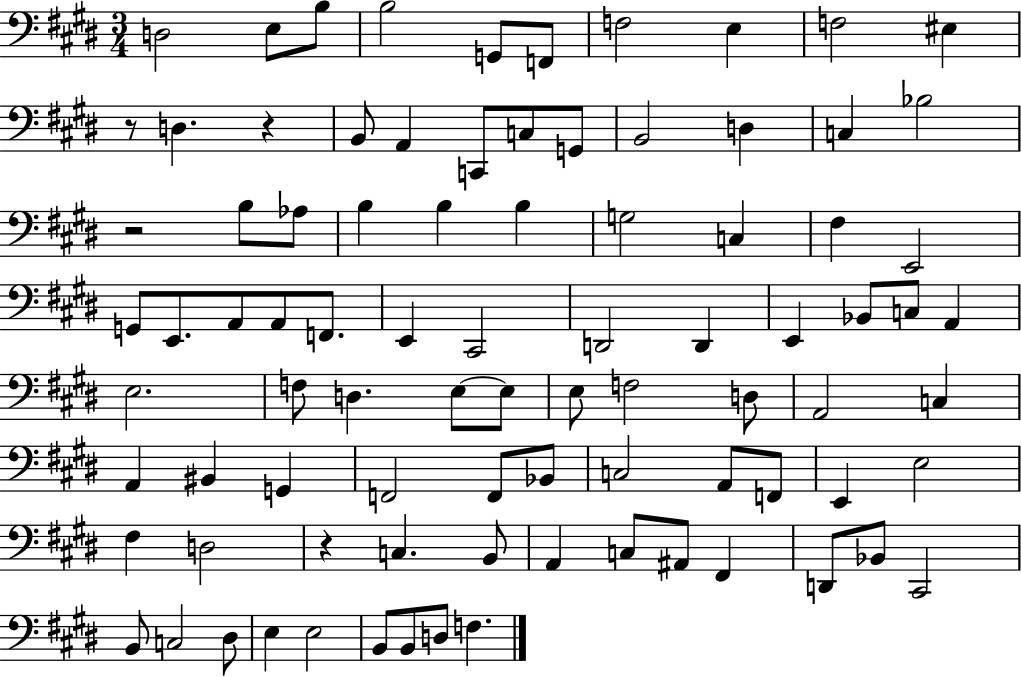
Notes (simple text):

D3/h E3/e B3/e B3/h G2/e F2/e F3/h E3/q F3/h E#3/q R/e D3/q. R/q B2/e A2/q C2/e C3/e G2/e B2/h D3/q C3/q Bb3/h R/h B3/e Ab3/e B3/q B3/q B3/q G3/h C3/q F#3/q E2/h G2/e E2/e. A2/e A2/e F2/e. E2/q C#2/h D2/h D2/q E2/q Bb2/e C3/e A2/q E3/h. F3/e D3/q. E3/e E3/e E3/e F3/h D3/e A2/h C3/q A2/q B#2/q G2/q F2/h F2/e Bb2/e C3/h A2/e F2/e E2/q E3/h F#3/q D3/h R/q C3/q. B2/e A2/q C3/e A#2/e F#2/q D2/e Bb2/e C#2/h B2/e C3/h D#3/e E3/q E3/h B2/e B2/e D3/e F3/q.